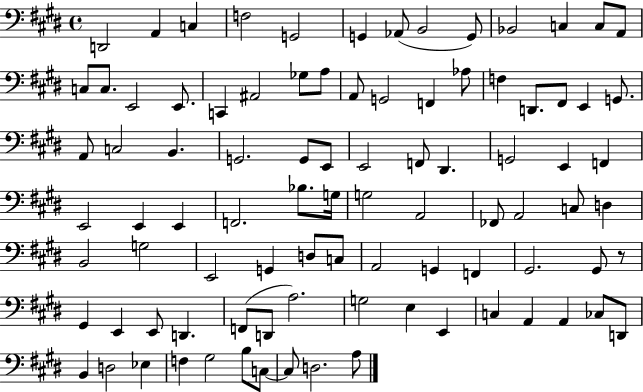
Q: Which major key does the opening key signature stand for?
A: E major